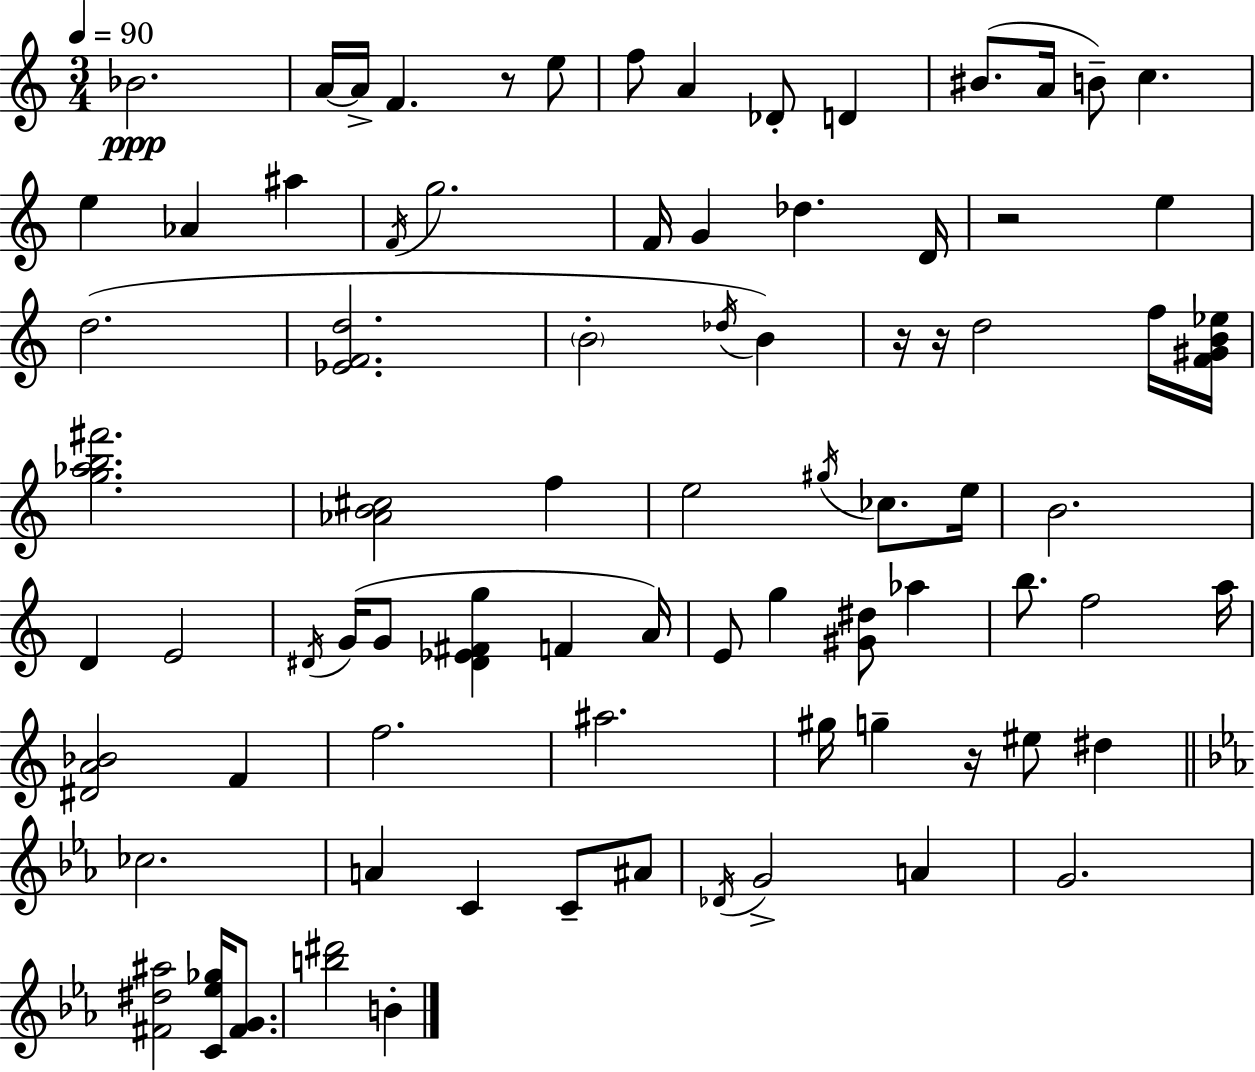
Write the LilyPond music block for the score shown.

{
  \clef treble
  \numericTimeSignature
  \time 3/4
  \key c \major
  \tempo 4 = 90
  bes'2.\ppp | a'16~ a'16-> f'4. r8 e''8 | f''8 a'4 des'8-. d'4 | bis'8.( a'16 b'8--) c''4. | \break e''4 aes'4 ais''4 | \acciaccatura { f'16 } g''2. | f'16 g'4 des''4. d'16 | r2 e''4 | \break d''2.( | <ees' f' d''>2. | \parenthesize b'2-. \acciaccatura { des''16 }) b'4 | r16 r16 d''2 f''16 <f' gis' b' ees''>16 | \break <g'' aes'' b'' fis'''>2. | <aes' b' cis''>2 f''4 | e''2 \acciaccatura { gis''16 } ces''8. e''16 | b'2. | \break d'4 e'2 | \acciaccatura { dis'16 }( g'16 g'8 <dis' ees' fis' g''>4 f'4 a'16) | e'8 g''4 <gis' dis''>8 aes''4 | b''8. f''2 a''16 | \break <dis' a' bes'>2 f'4 | f''2. | ais''2. | gis''16 g''4-- r16 eis''8 dis''4 | \break \bar "||" \break \key ees \major ces''2. | a'4 c'4 c'8-- ais'8 | \acciaccatura { des'16 } g'2-> a'4 | g'2. | \break <fis' dis'' ais''>2 <c' ees'' ges''>16 <fis' g'>8. | <b'' dis'''>2 b'4-. | \bar "|."
}